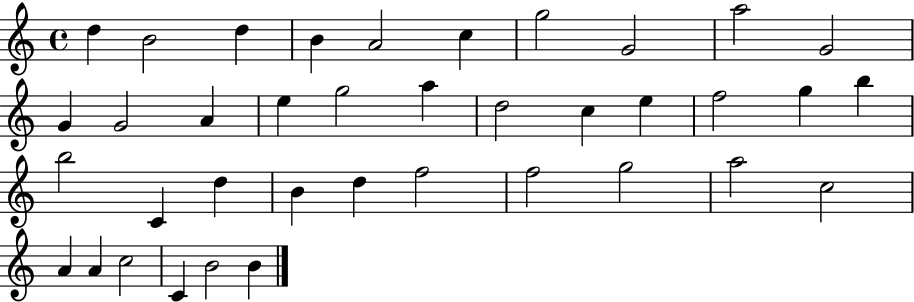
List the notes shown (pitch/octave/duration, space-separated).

D5/q B4/h D5/q B4/q A4/h C5/q G5/h G4/h A5/h G4/h G4/q G4/h A4/q E5/q G5/h A5/q D5/h C5/q E5/q F5/h G5/q B5/q B5/h C4/q D5/q B4/q D5/q F5/h F5/h G5/h A5/h C5/h A4/q A4/q C5/h C4/q B4/h B4/q